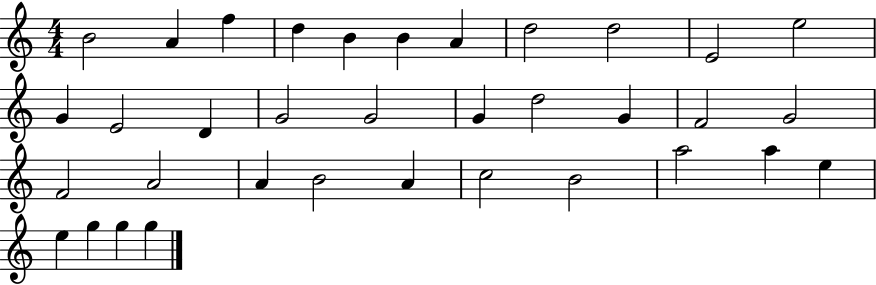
X:1
T:
M:4/4
L:1/8
K:C
B4 A2 f2 | d2 B2 B2 A2 | d4 d4 | E4 e4 |
G2 E4 D2 | G4 G4 | G2 d4 G2 | F4 G4 |
F4 A4 | A2 B4 A2 | c4 B4 | a4 a2 e2 |
e2 g2 g2 g2 |]